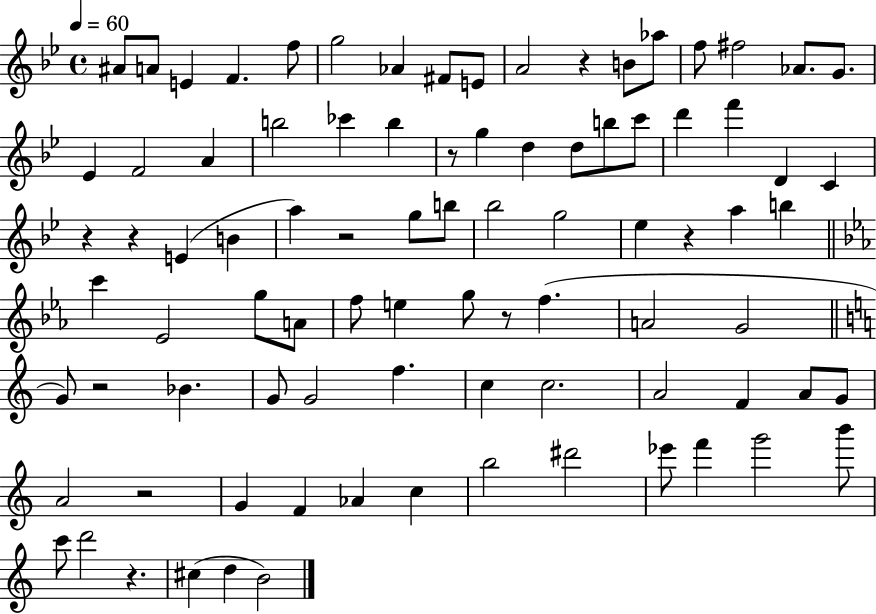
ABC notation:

X:1
T:
M:C
L:1/8
Q:1/4=60
K:Bb
^A =A =E2 F3 f | g4 _A2 ^F =E | A4 z2 =B _a | f ^f4 _A3/2 G3/2 |
E2 F4 A2 | =b4 _c'2 =b2 | z g2 d2 d =b c' | d'2 f'2 D2 C2 |
z2 z2 (=E2 =B2 | a2) z4 g =b | b4 g4 | e2 z2 a2 =b2 ||
K:Cm
c'2 E4 g =A | f =e2 g z (f3 | =A4 G4 ||
K:C
G) z4 _B3 | G G4 f3 | c2 c6 | A4 F2 A G |
A4 z4 | G2 F2 _A2 c2 | b4 ^d'4 | _e' f'2 g'4 b' |
c' d'4 z3 | (^c2 d2 B4) |]